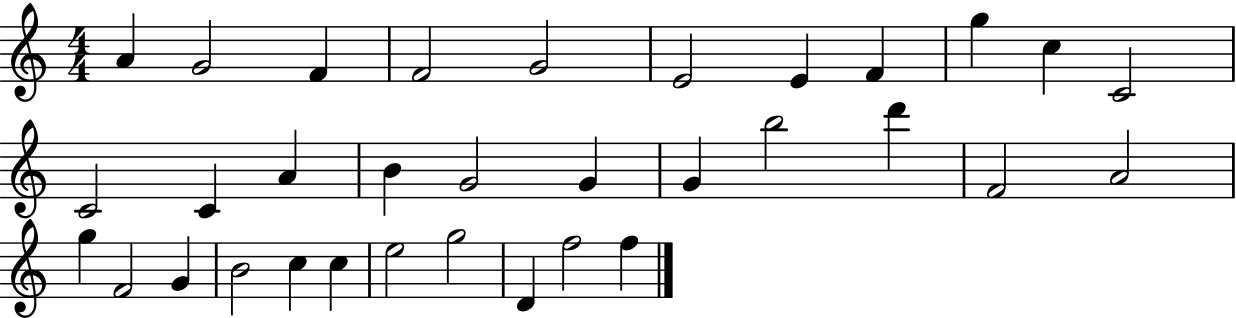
{
  \clef treble
  \numericTimeSignature
  \time 4/4
  \key c \major
  a'4 g'2 f'4 | f'2 g'2 | e'2 e'4 f'4 | g''4 c''4 c'2 | \break c'2 c'4 a'4 | b'4 g'2 g'4 | g'4 b''2 d'''4 | f'2 a'2 | \break g''4 f'2 g'4 | b'2 c''4 c''4 | e''2 g''2 | d'4 f''2 f''4 | \break \bar "|."
}